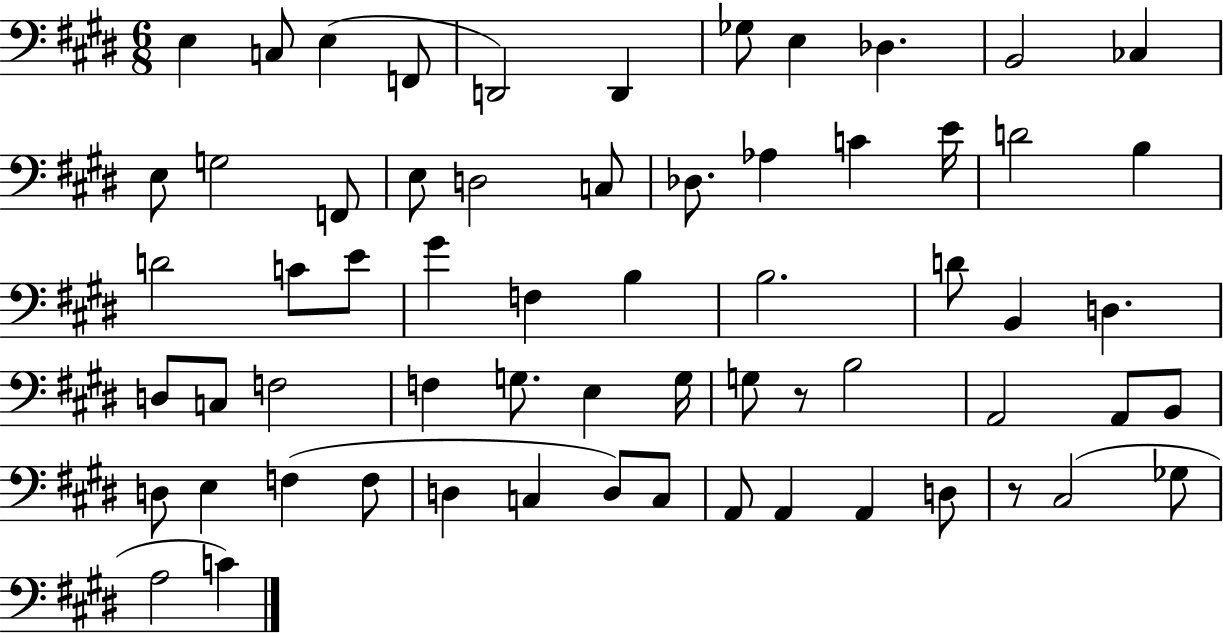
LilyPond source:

{
  \clef bass
  \numericTimeSignature
  \time 6/8
  \key e \major
  e4 c8 e4( f,8 | d,2) d,4 | ges8 e4 des4. | b,2 ces4 | \break e8 g2 f,8 | e8 d2 c8 | des8. aes4 c'4 e'16 | d'2 b4 | \break d'2 c'8 e'8 | gis'4 f4 b4 | b2. | d'8 b,4 d4. | \break d8 c8 f2 | f4 g8. e4 g16 | g8 r8 b2 | a,2 a,8 b,8 | \break d8 e4 f4( f8 | d4 c4 d8) c8 | a,8 a,4 a,4 d8 | r8 cis2( ges8 | \break a2 c'4) | \bar "|."
}